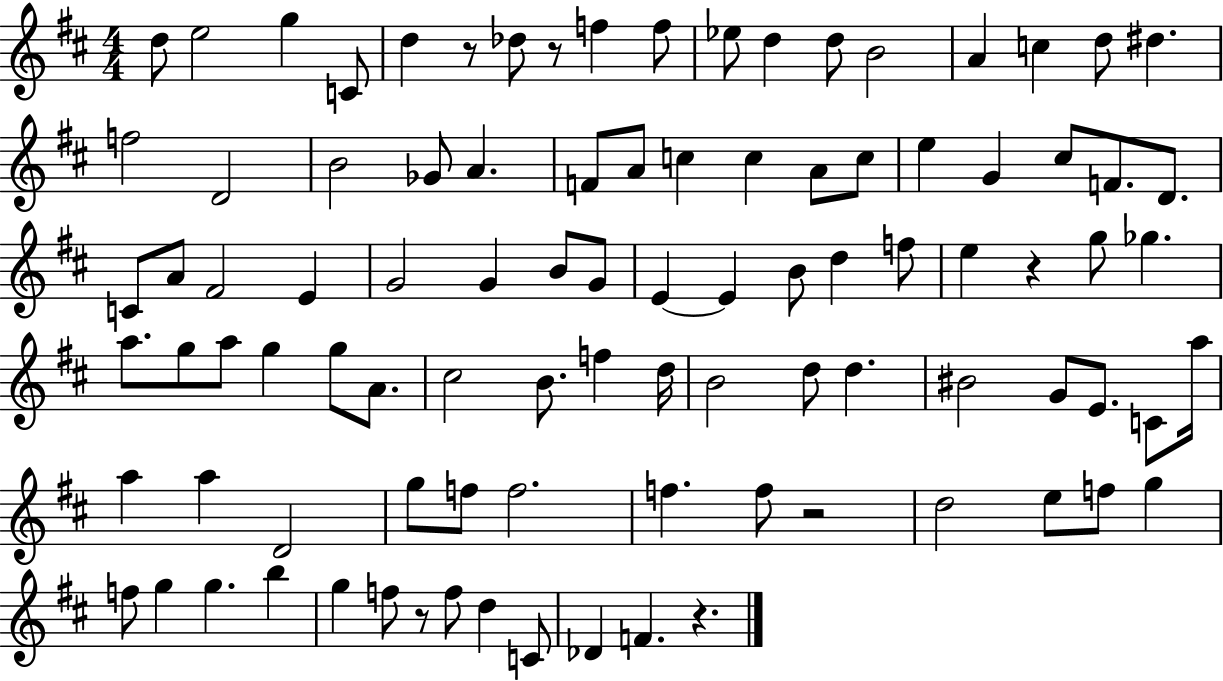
X:1
T:
M:4/4
L:1/8
K:D
d e4 g2 =C | d2 z _d z =f2 =f | _e d2 d B4 | A2 =c2 d ^d3 |
=f4 D4 | B4 _G A3 | =F A =c2 =c2 A =c | e2 G2 c =F3/2 D3/2 |
=C A F4 E2 | G4 G2 B G | E2- E2 B d2 =f | e2 z2 g _g3 |
a3/2 g a g2 g A3/2 | c4 B3/2 =f2 d/2 | B4 d d3 | ^B4 G E3/2 =C a/2 |
a2 a2 D4 | g =f =f6 | =f3 =f z4 | d4 e =f g2 |
=f g2 g3 b2 | g2 =f z =f d2 =C | _D2 =F3 z3 |]